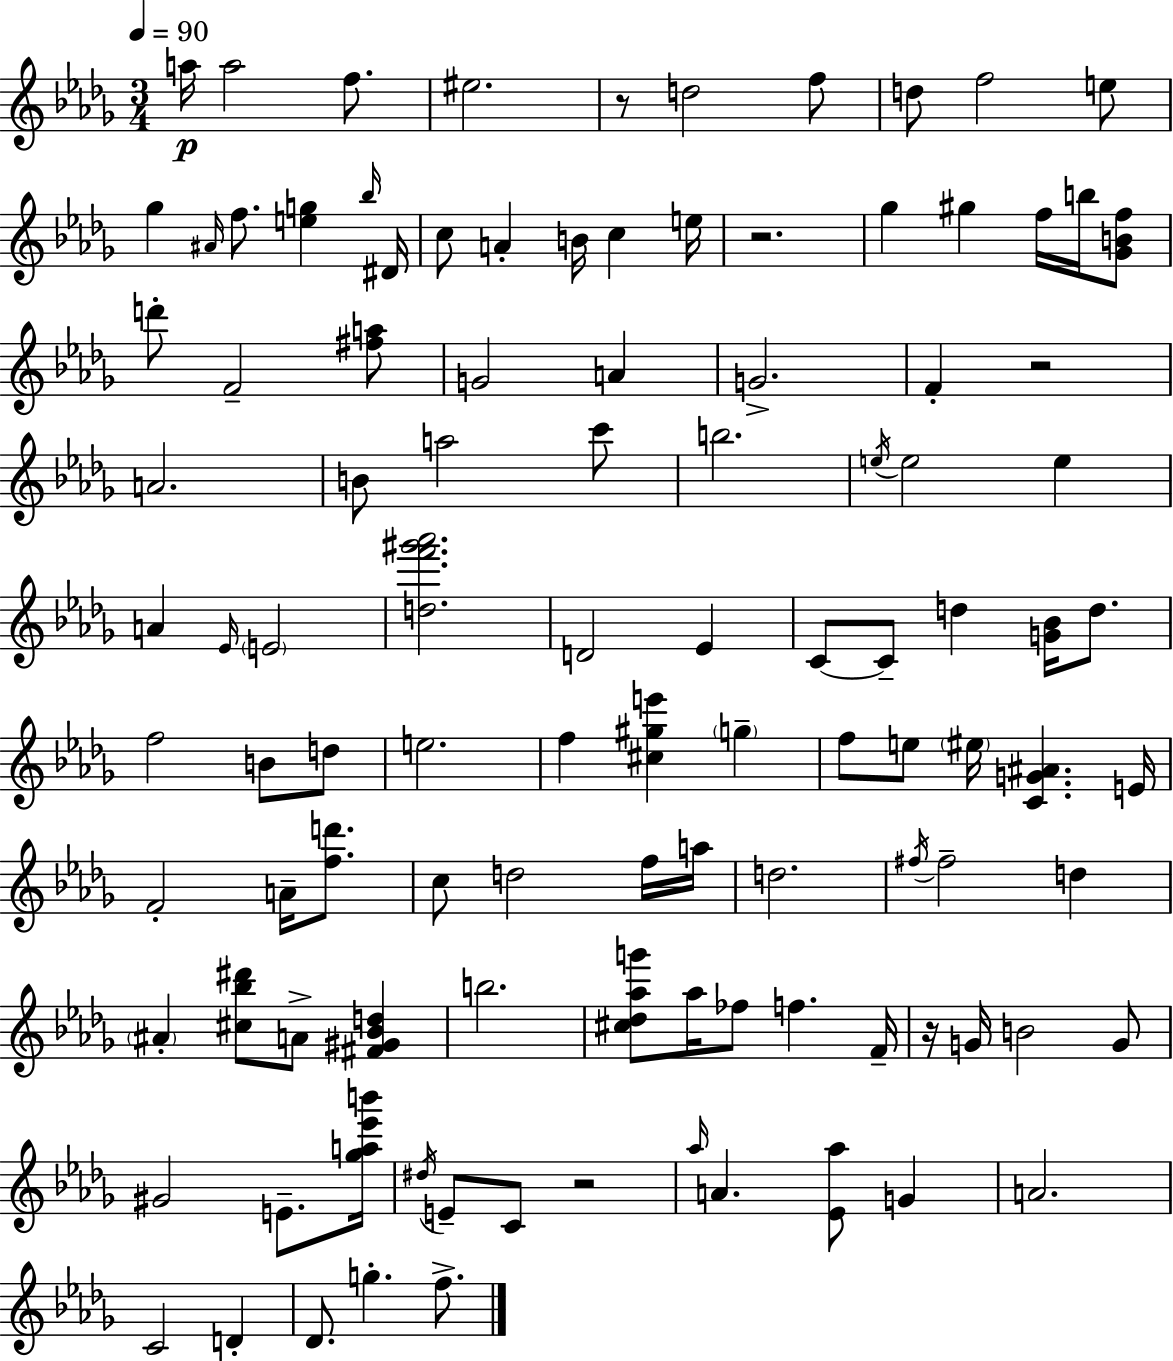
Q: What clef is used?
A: treble